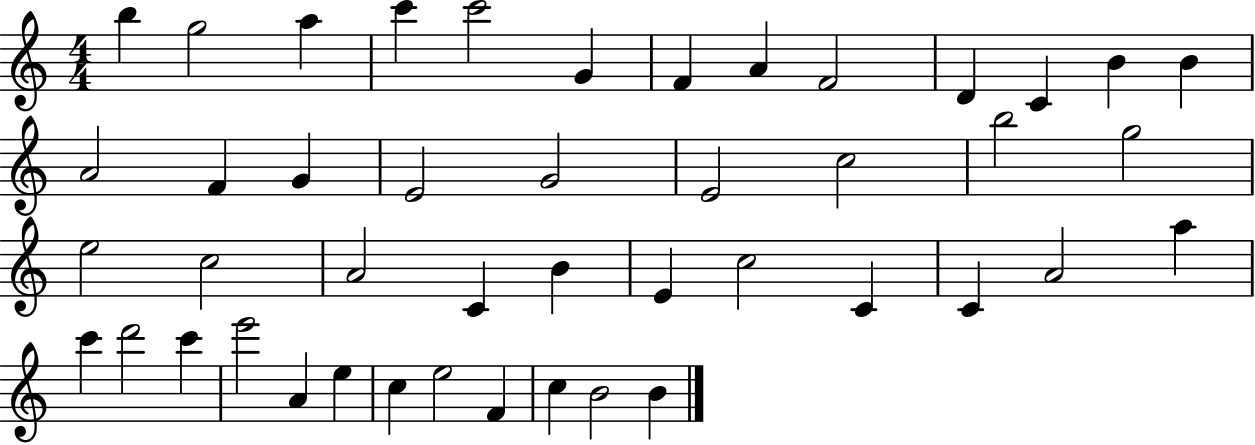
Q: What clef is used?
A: treble